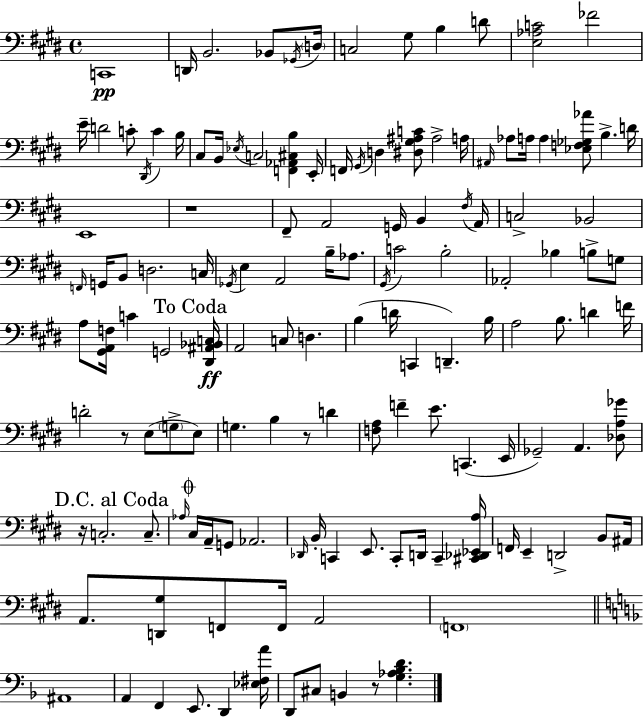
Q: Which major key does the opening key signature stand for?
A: E major